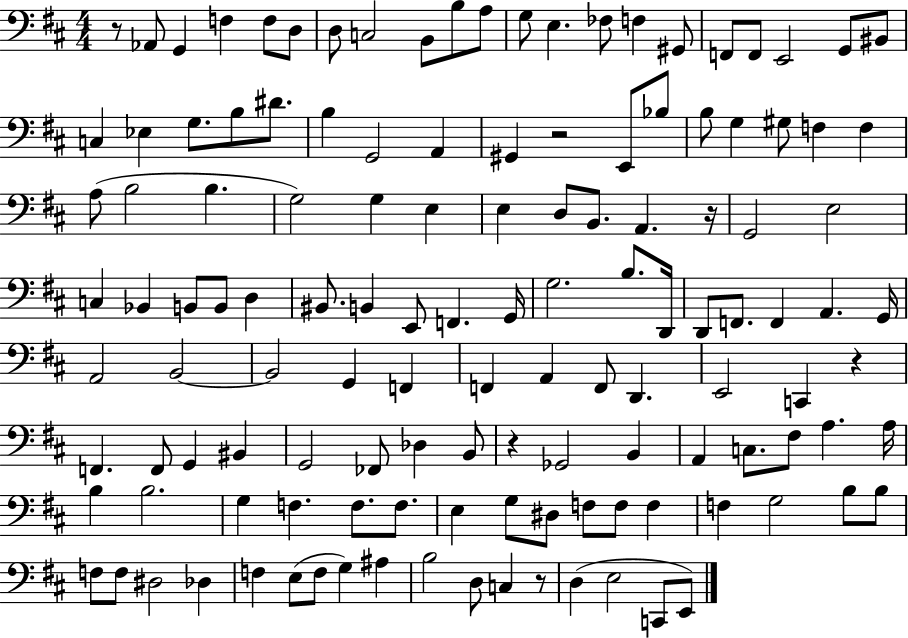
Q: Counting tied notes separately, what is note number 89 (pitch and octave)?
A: C3